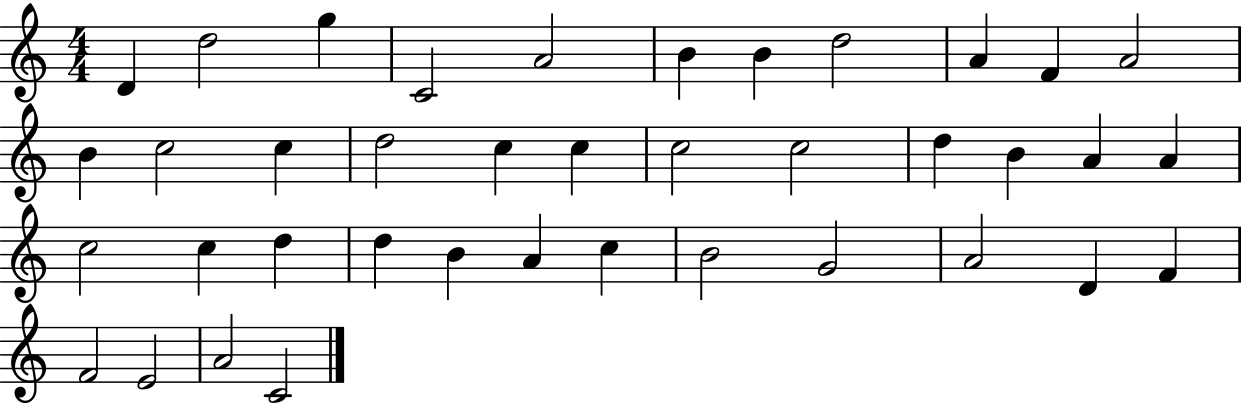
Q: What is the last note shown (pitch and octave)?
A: C4